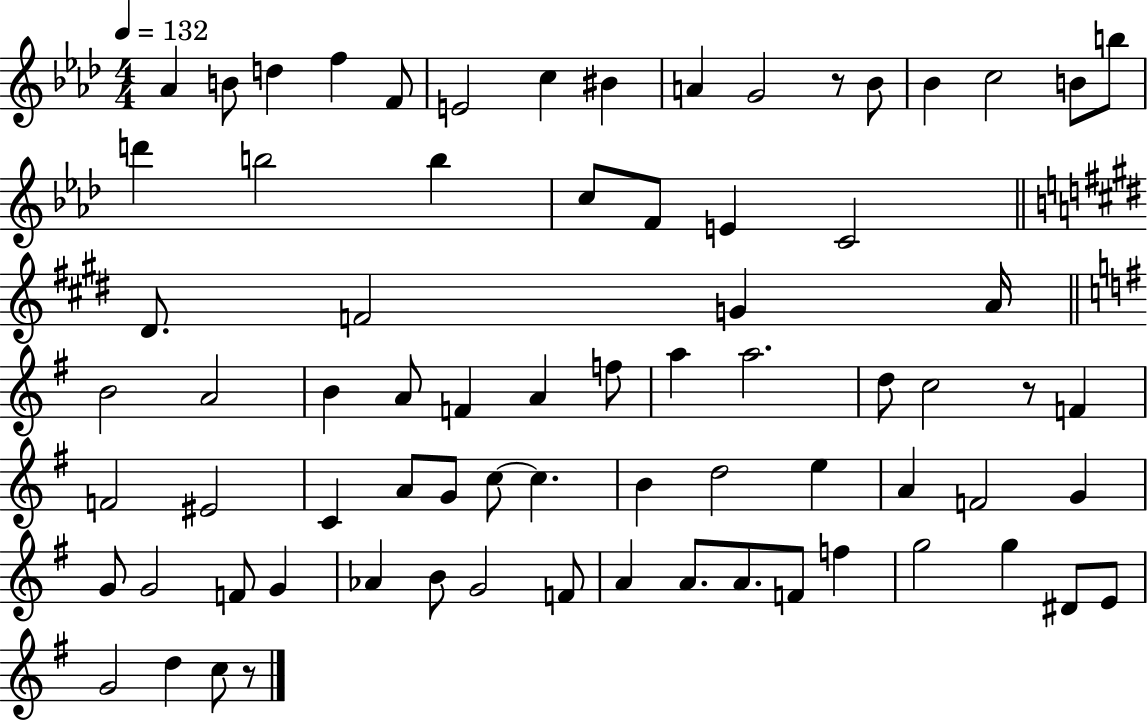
X:1
T:
M:4/4
L:1/8
Q:1/4=132
K:Ab
A2 =B =d2 f2 F | =E4 c2 ^B2 | =A2 G4 z B | B2 c4 =B =b |
=d'2 =b4 =b2 | c F =E2 C4 ||
K:E
D3/2 =F4 =G2 A/2 ||
K:G
B4 A4 | B2 A =F2 A2 =f | a2 a6 | d c4 z =F2 |
=F4 ^E4 | C2 A G c- c3 | B2 d4 e2 | A2 =F4 G2 |
G G4 =F G2 | _A2 B G4 =F | A2 A3/2 A3/2 =F =f2 | g4 g2 ^D E |
G4 d2 c z |]